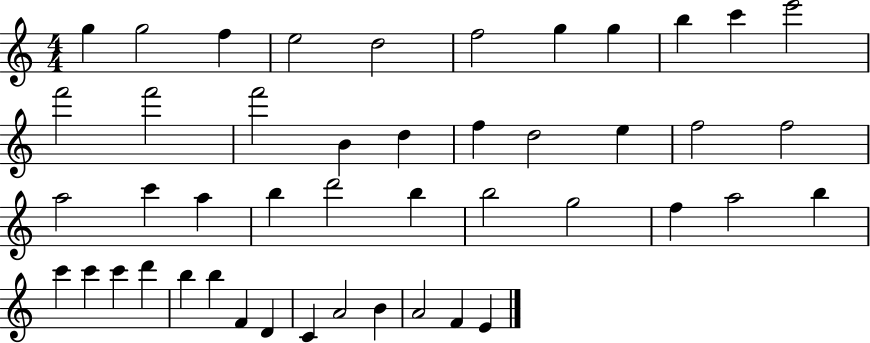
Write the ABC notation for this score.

X:1
T:
M:4/4
L:1/8
K:C
g2 g4 f2 | e4 d4 | f4 g2 g2 | b2 c'2 e'4 |
f'4 f'4 | f'4 B2 d2 | f2 d4 e2 | f4 f4 |
a4 c'2 a2 | b2 d'4 b2 | b4 g4 | f2 a4 b2 |
c'2 c'2 c'2 d'2 | b2 b2 F2 D2 | C2 A4 B2 | A4 F2 E2 |]